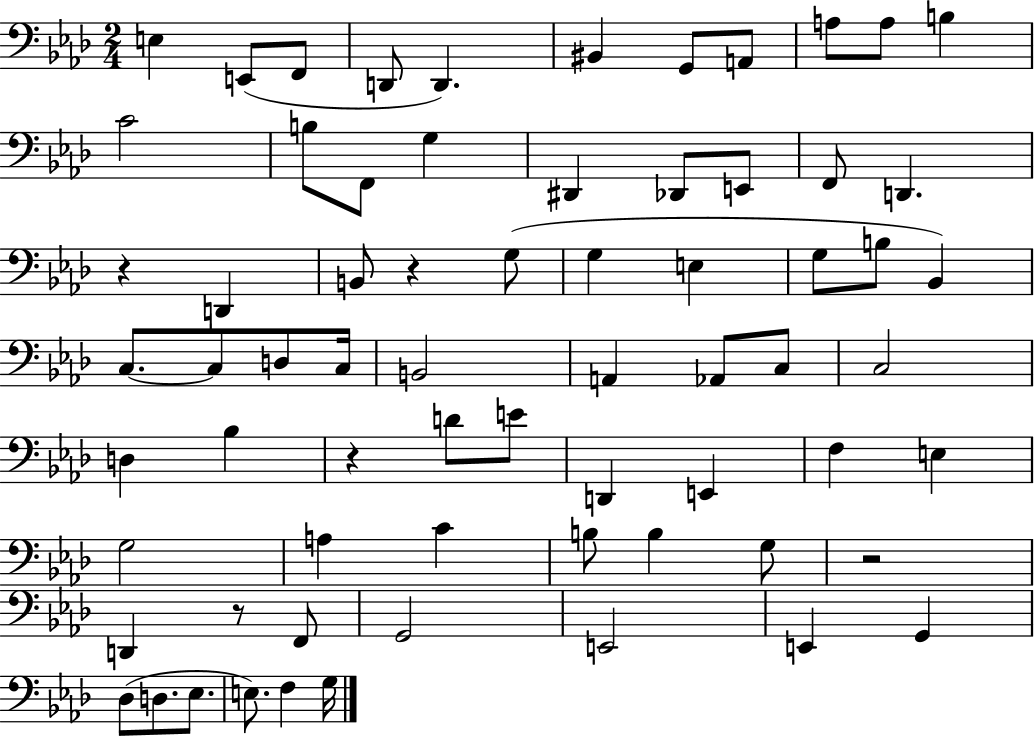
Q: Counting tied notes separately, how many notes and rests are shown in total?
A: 68